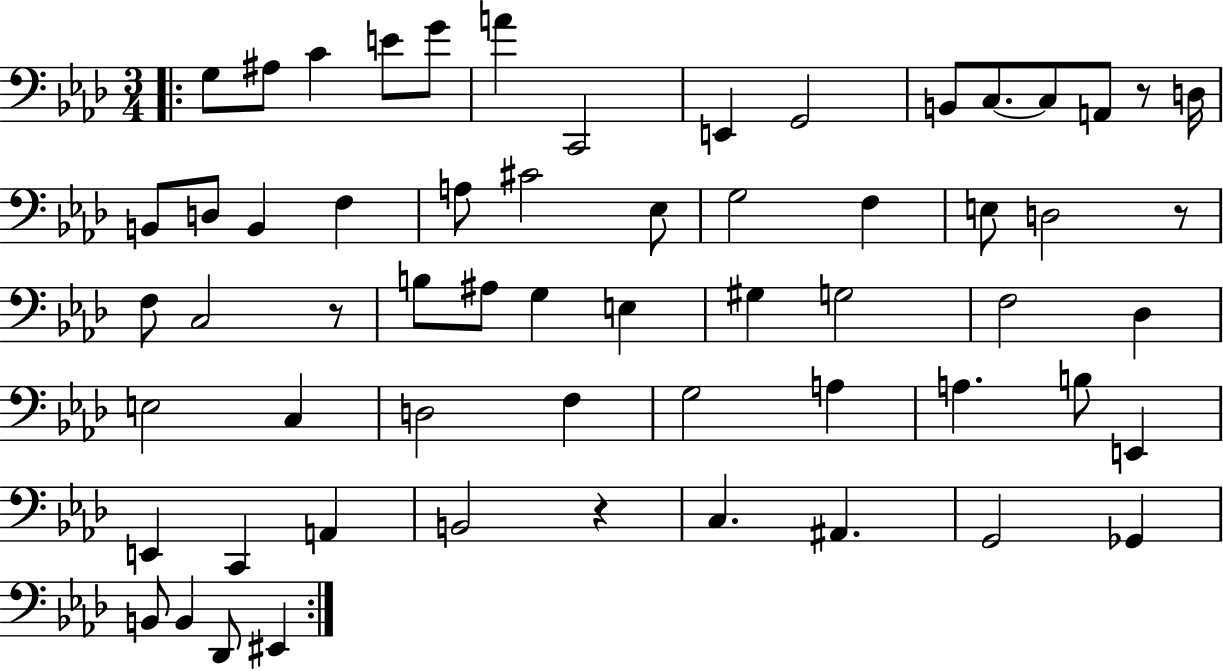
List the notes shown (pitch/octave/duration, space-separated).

G3/e A#3/e C4/q E4/e G4/e A4/q C2/h E2/q G2/h B2/e C3/e. C3/e A2/e R/e D3/s B2/e D3/e B2/q F3/q A3/e C#4/h Eb3/e G3/h F3/q E3/e D3/h R/e F3/e C3/h R/e B3/e A#3/e G3/q E3/q G#3/q G3/h F3/h Db3/q E3/h C3/q D3/h F3/q G3/h A3/q A3/q. B3/e E2/q E2/q C2/q A2/q B2/h R/q C3/q. A#2/q. G2/h Gb2/q B2/e B2/q Db2/e E#2/q